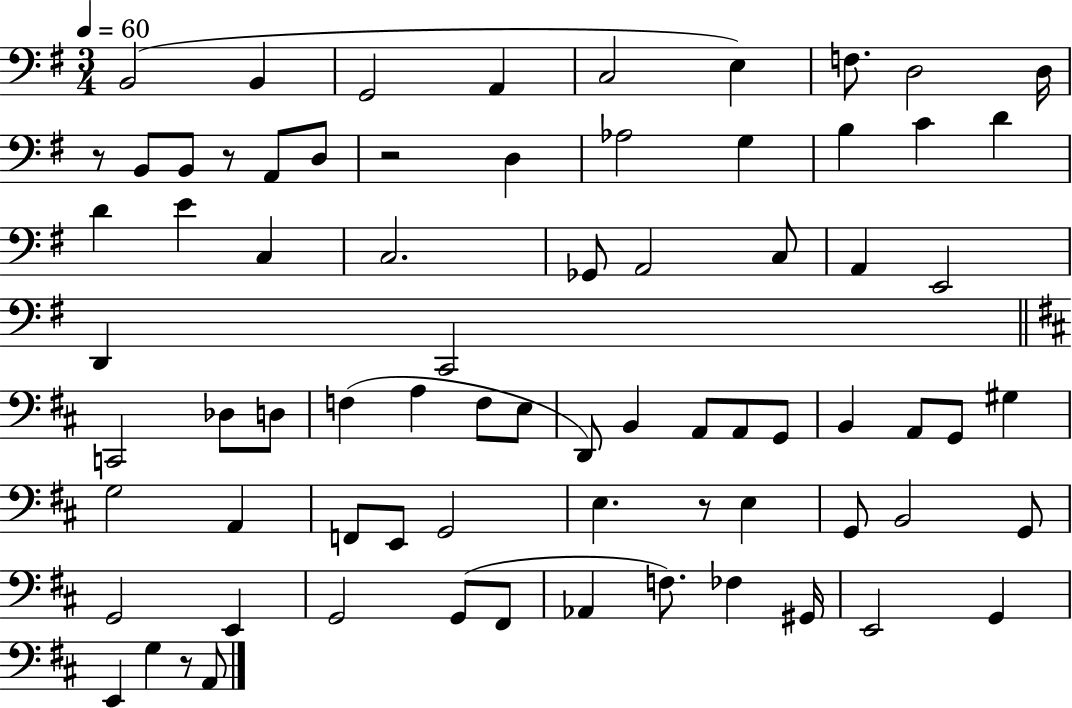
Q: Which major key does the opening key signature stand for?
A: G major